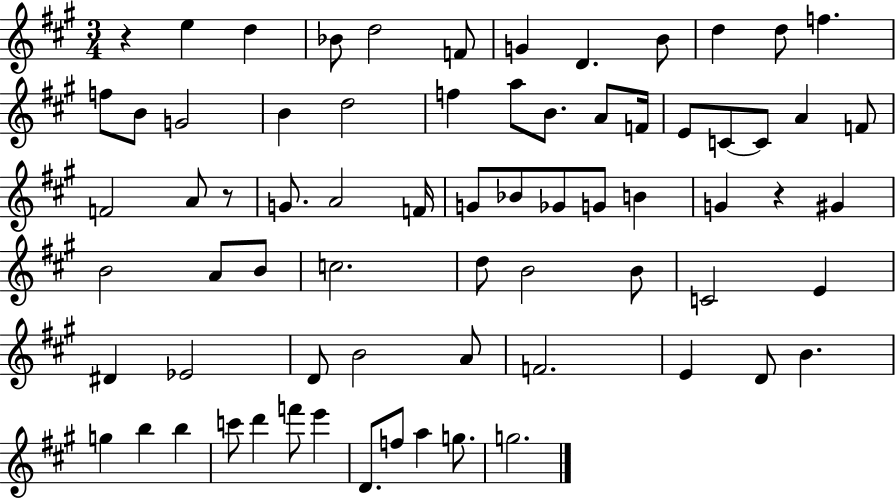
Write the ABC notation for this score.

X:1
T:
M:3/4
L:1/8
K:A
z2 e2 d2 | _B d4 =F | =G2 D3 B | d2 d =f3 |
=f B =G4 | B2 d4 | =f2 a B3/2 A =F/2 | E =C- =C A2 =F |
=F4 A z | =G3/2 A4 =F/2 | =G _B _G =G =B2 | =G2 z2 ^G2 |
B4 A B | =c6 | d B4 B | =C4 E2 |
^D2 _E4 | D B4 A | =F6 | E2 D B3 |
=g2 b2 b2 | =c' d'2 =f' e'2 | D3/2 =f a2 =g3/2 | =g6 |]